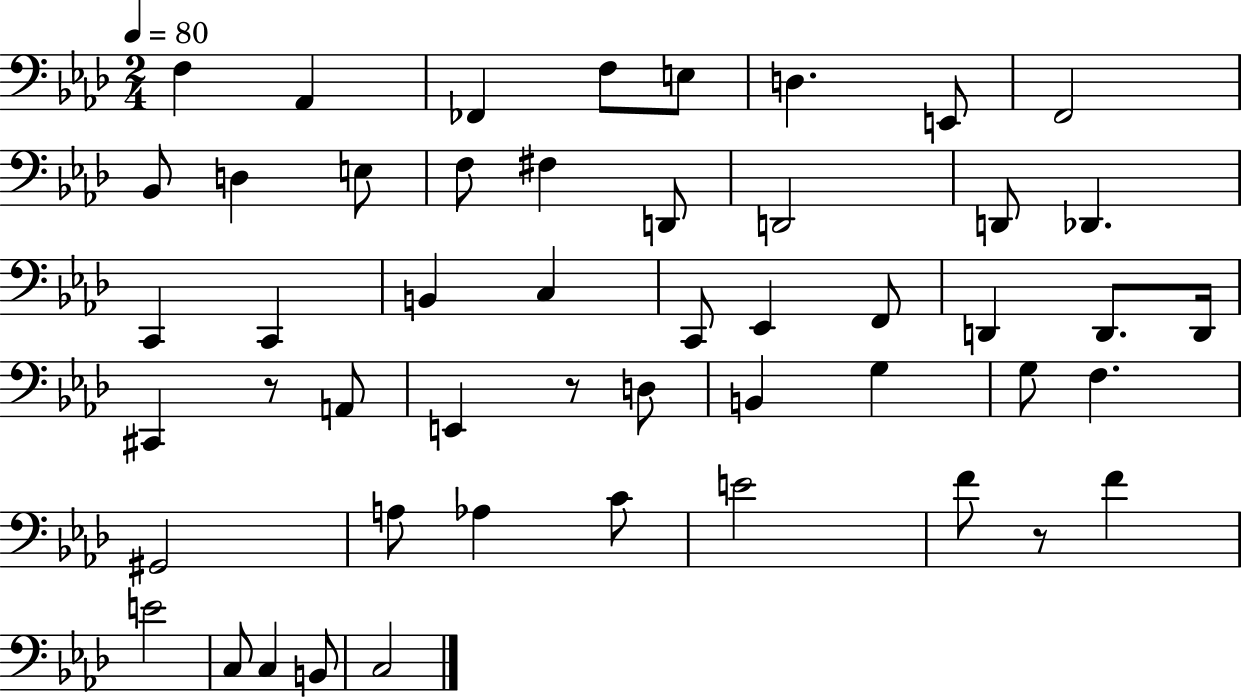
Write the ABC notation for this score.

X:1
T:
M:2/4
L:1/8
Q:1/4=80
K:Ab clef=bass
F,2 A,,2 | _F,,2 =F, =E, | =D,3 =E,, | F,,4 |
B,, =D,2 =E, | F, ^F,2 =D,, | =D,,4 | =D,, _D,,3 |
C,,2 C,,2 | =B,,2 C,2 | C,, E,,2 F,, | =D,,2 =D,,3/2 =D,,/2 |
^C,,2 z =A,, | =E,,2 z =D, | =B,,2 G,2 | G, F,3 |
^G,,4 | =A, _A,2 C | =E4 | F z F2 |
=E4 | C, C,2 =B,, | C,4 |]